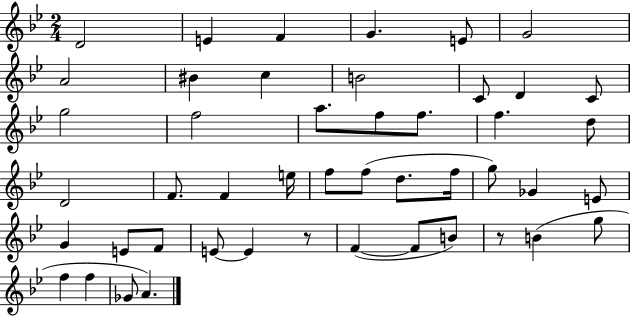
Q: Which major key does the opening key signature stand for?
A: Bb major